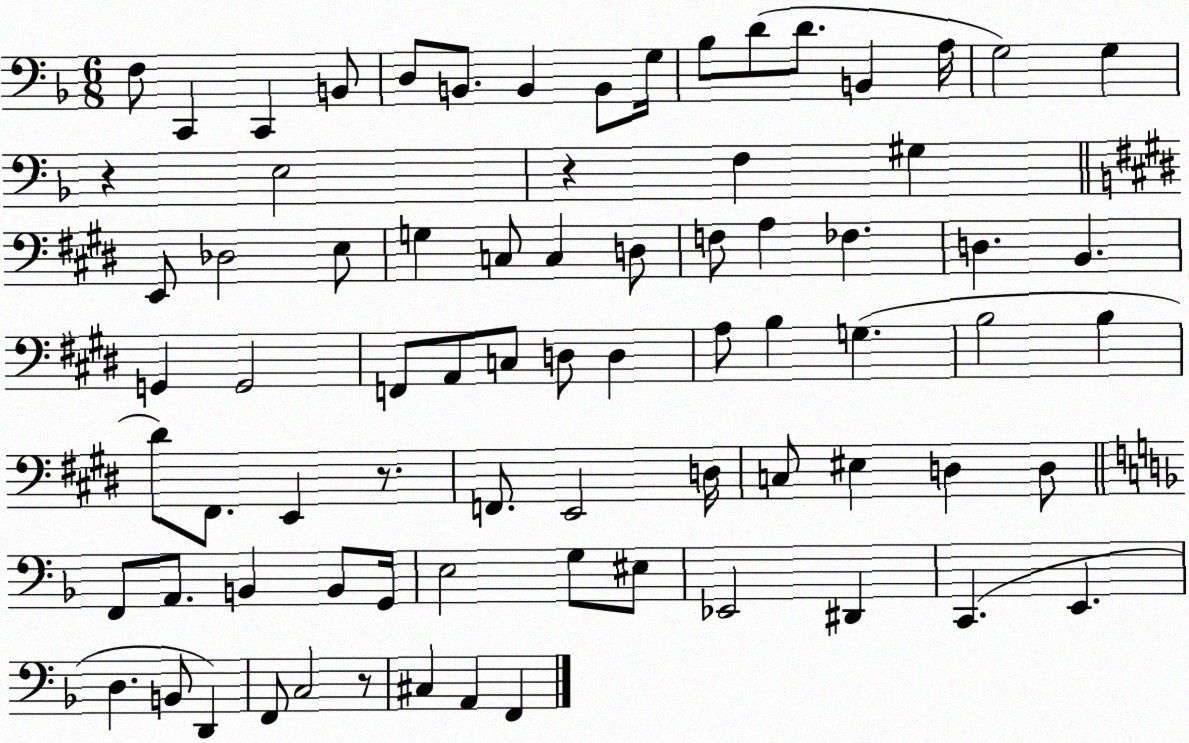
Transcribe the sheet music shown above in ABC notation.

X:1
T:
M:6/8
L:1/8
K:F clef=bass
F, C,,2 C,,2 =B,, | D, =B,,3/2 =B,,2 =B,, G,/2 | B, (D D3/2 =B,,2 A,/2 | G,4) G,2 |
z2 E,4 | z2 F,2 ^G,2 ||
K:E clef=bass
E,, _D,4 E, | =G,2 =C, =C,2 =D, | =F, A,2 _F,3 | =D,3 B,,3 |
=G,,2 =G,,4 | =F,, A,, =C, =D, =D,2 | A, B,2 (=G,3 | B,4 B,2 |
D) F,,3/2 E,,2 z3/2 | =F,,3/2 E,,4 =D,/2 | =C, ^E,2 =D,2 =D, ||
K:Dm clef=bass
F,, A,,3/2 =B,,2 =B,, G,,/2 | E,4 G, ^E, | _E,,4 ^D,,2 | (C,,3 E,,3 |
D,3 =B,, D,,2) | F,, C,4 z | ^C,2 A,,2 F,,2 |]